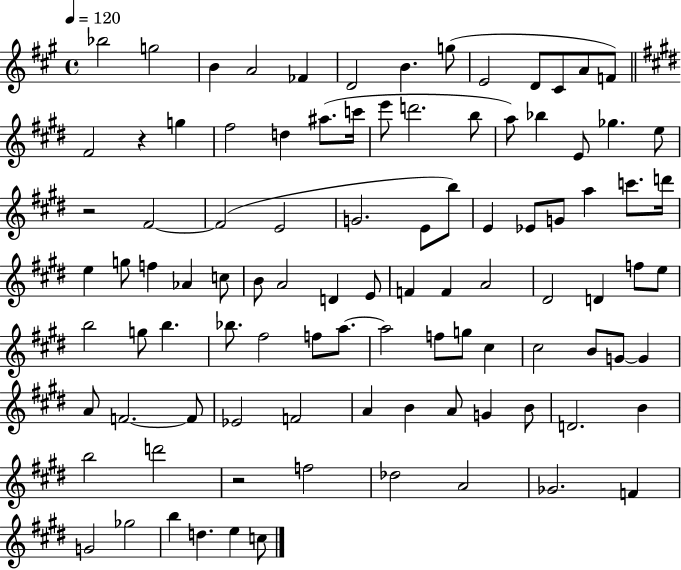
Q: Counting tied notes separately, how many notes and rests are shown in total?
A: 98